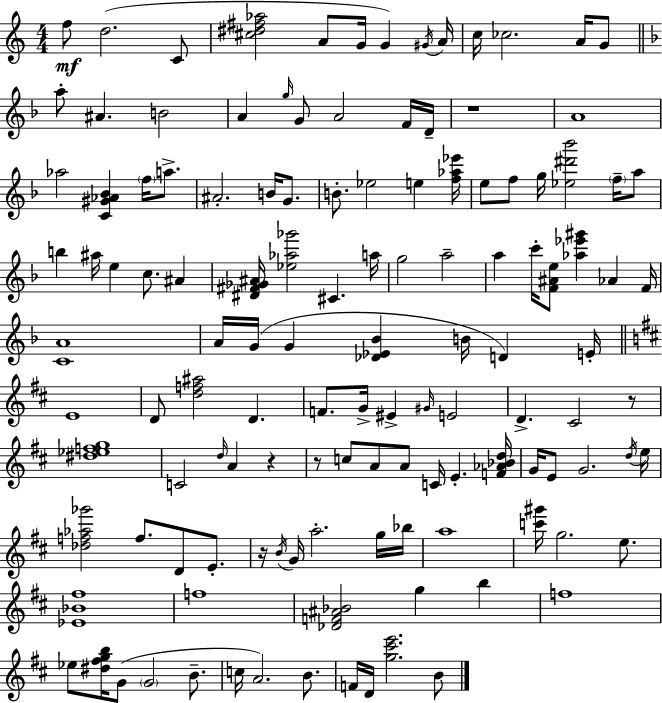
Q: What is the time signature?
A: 4/4